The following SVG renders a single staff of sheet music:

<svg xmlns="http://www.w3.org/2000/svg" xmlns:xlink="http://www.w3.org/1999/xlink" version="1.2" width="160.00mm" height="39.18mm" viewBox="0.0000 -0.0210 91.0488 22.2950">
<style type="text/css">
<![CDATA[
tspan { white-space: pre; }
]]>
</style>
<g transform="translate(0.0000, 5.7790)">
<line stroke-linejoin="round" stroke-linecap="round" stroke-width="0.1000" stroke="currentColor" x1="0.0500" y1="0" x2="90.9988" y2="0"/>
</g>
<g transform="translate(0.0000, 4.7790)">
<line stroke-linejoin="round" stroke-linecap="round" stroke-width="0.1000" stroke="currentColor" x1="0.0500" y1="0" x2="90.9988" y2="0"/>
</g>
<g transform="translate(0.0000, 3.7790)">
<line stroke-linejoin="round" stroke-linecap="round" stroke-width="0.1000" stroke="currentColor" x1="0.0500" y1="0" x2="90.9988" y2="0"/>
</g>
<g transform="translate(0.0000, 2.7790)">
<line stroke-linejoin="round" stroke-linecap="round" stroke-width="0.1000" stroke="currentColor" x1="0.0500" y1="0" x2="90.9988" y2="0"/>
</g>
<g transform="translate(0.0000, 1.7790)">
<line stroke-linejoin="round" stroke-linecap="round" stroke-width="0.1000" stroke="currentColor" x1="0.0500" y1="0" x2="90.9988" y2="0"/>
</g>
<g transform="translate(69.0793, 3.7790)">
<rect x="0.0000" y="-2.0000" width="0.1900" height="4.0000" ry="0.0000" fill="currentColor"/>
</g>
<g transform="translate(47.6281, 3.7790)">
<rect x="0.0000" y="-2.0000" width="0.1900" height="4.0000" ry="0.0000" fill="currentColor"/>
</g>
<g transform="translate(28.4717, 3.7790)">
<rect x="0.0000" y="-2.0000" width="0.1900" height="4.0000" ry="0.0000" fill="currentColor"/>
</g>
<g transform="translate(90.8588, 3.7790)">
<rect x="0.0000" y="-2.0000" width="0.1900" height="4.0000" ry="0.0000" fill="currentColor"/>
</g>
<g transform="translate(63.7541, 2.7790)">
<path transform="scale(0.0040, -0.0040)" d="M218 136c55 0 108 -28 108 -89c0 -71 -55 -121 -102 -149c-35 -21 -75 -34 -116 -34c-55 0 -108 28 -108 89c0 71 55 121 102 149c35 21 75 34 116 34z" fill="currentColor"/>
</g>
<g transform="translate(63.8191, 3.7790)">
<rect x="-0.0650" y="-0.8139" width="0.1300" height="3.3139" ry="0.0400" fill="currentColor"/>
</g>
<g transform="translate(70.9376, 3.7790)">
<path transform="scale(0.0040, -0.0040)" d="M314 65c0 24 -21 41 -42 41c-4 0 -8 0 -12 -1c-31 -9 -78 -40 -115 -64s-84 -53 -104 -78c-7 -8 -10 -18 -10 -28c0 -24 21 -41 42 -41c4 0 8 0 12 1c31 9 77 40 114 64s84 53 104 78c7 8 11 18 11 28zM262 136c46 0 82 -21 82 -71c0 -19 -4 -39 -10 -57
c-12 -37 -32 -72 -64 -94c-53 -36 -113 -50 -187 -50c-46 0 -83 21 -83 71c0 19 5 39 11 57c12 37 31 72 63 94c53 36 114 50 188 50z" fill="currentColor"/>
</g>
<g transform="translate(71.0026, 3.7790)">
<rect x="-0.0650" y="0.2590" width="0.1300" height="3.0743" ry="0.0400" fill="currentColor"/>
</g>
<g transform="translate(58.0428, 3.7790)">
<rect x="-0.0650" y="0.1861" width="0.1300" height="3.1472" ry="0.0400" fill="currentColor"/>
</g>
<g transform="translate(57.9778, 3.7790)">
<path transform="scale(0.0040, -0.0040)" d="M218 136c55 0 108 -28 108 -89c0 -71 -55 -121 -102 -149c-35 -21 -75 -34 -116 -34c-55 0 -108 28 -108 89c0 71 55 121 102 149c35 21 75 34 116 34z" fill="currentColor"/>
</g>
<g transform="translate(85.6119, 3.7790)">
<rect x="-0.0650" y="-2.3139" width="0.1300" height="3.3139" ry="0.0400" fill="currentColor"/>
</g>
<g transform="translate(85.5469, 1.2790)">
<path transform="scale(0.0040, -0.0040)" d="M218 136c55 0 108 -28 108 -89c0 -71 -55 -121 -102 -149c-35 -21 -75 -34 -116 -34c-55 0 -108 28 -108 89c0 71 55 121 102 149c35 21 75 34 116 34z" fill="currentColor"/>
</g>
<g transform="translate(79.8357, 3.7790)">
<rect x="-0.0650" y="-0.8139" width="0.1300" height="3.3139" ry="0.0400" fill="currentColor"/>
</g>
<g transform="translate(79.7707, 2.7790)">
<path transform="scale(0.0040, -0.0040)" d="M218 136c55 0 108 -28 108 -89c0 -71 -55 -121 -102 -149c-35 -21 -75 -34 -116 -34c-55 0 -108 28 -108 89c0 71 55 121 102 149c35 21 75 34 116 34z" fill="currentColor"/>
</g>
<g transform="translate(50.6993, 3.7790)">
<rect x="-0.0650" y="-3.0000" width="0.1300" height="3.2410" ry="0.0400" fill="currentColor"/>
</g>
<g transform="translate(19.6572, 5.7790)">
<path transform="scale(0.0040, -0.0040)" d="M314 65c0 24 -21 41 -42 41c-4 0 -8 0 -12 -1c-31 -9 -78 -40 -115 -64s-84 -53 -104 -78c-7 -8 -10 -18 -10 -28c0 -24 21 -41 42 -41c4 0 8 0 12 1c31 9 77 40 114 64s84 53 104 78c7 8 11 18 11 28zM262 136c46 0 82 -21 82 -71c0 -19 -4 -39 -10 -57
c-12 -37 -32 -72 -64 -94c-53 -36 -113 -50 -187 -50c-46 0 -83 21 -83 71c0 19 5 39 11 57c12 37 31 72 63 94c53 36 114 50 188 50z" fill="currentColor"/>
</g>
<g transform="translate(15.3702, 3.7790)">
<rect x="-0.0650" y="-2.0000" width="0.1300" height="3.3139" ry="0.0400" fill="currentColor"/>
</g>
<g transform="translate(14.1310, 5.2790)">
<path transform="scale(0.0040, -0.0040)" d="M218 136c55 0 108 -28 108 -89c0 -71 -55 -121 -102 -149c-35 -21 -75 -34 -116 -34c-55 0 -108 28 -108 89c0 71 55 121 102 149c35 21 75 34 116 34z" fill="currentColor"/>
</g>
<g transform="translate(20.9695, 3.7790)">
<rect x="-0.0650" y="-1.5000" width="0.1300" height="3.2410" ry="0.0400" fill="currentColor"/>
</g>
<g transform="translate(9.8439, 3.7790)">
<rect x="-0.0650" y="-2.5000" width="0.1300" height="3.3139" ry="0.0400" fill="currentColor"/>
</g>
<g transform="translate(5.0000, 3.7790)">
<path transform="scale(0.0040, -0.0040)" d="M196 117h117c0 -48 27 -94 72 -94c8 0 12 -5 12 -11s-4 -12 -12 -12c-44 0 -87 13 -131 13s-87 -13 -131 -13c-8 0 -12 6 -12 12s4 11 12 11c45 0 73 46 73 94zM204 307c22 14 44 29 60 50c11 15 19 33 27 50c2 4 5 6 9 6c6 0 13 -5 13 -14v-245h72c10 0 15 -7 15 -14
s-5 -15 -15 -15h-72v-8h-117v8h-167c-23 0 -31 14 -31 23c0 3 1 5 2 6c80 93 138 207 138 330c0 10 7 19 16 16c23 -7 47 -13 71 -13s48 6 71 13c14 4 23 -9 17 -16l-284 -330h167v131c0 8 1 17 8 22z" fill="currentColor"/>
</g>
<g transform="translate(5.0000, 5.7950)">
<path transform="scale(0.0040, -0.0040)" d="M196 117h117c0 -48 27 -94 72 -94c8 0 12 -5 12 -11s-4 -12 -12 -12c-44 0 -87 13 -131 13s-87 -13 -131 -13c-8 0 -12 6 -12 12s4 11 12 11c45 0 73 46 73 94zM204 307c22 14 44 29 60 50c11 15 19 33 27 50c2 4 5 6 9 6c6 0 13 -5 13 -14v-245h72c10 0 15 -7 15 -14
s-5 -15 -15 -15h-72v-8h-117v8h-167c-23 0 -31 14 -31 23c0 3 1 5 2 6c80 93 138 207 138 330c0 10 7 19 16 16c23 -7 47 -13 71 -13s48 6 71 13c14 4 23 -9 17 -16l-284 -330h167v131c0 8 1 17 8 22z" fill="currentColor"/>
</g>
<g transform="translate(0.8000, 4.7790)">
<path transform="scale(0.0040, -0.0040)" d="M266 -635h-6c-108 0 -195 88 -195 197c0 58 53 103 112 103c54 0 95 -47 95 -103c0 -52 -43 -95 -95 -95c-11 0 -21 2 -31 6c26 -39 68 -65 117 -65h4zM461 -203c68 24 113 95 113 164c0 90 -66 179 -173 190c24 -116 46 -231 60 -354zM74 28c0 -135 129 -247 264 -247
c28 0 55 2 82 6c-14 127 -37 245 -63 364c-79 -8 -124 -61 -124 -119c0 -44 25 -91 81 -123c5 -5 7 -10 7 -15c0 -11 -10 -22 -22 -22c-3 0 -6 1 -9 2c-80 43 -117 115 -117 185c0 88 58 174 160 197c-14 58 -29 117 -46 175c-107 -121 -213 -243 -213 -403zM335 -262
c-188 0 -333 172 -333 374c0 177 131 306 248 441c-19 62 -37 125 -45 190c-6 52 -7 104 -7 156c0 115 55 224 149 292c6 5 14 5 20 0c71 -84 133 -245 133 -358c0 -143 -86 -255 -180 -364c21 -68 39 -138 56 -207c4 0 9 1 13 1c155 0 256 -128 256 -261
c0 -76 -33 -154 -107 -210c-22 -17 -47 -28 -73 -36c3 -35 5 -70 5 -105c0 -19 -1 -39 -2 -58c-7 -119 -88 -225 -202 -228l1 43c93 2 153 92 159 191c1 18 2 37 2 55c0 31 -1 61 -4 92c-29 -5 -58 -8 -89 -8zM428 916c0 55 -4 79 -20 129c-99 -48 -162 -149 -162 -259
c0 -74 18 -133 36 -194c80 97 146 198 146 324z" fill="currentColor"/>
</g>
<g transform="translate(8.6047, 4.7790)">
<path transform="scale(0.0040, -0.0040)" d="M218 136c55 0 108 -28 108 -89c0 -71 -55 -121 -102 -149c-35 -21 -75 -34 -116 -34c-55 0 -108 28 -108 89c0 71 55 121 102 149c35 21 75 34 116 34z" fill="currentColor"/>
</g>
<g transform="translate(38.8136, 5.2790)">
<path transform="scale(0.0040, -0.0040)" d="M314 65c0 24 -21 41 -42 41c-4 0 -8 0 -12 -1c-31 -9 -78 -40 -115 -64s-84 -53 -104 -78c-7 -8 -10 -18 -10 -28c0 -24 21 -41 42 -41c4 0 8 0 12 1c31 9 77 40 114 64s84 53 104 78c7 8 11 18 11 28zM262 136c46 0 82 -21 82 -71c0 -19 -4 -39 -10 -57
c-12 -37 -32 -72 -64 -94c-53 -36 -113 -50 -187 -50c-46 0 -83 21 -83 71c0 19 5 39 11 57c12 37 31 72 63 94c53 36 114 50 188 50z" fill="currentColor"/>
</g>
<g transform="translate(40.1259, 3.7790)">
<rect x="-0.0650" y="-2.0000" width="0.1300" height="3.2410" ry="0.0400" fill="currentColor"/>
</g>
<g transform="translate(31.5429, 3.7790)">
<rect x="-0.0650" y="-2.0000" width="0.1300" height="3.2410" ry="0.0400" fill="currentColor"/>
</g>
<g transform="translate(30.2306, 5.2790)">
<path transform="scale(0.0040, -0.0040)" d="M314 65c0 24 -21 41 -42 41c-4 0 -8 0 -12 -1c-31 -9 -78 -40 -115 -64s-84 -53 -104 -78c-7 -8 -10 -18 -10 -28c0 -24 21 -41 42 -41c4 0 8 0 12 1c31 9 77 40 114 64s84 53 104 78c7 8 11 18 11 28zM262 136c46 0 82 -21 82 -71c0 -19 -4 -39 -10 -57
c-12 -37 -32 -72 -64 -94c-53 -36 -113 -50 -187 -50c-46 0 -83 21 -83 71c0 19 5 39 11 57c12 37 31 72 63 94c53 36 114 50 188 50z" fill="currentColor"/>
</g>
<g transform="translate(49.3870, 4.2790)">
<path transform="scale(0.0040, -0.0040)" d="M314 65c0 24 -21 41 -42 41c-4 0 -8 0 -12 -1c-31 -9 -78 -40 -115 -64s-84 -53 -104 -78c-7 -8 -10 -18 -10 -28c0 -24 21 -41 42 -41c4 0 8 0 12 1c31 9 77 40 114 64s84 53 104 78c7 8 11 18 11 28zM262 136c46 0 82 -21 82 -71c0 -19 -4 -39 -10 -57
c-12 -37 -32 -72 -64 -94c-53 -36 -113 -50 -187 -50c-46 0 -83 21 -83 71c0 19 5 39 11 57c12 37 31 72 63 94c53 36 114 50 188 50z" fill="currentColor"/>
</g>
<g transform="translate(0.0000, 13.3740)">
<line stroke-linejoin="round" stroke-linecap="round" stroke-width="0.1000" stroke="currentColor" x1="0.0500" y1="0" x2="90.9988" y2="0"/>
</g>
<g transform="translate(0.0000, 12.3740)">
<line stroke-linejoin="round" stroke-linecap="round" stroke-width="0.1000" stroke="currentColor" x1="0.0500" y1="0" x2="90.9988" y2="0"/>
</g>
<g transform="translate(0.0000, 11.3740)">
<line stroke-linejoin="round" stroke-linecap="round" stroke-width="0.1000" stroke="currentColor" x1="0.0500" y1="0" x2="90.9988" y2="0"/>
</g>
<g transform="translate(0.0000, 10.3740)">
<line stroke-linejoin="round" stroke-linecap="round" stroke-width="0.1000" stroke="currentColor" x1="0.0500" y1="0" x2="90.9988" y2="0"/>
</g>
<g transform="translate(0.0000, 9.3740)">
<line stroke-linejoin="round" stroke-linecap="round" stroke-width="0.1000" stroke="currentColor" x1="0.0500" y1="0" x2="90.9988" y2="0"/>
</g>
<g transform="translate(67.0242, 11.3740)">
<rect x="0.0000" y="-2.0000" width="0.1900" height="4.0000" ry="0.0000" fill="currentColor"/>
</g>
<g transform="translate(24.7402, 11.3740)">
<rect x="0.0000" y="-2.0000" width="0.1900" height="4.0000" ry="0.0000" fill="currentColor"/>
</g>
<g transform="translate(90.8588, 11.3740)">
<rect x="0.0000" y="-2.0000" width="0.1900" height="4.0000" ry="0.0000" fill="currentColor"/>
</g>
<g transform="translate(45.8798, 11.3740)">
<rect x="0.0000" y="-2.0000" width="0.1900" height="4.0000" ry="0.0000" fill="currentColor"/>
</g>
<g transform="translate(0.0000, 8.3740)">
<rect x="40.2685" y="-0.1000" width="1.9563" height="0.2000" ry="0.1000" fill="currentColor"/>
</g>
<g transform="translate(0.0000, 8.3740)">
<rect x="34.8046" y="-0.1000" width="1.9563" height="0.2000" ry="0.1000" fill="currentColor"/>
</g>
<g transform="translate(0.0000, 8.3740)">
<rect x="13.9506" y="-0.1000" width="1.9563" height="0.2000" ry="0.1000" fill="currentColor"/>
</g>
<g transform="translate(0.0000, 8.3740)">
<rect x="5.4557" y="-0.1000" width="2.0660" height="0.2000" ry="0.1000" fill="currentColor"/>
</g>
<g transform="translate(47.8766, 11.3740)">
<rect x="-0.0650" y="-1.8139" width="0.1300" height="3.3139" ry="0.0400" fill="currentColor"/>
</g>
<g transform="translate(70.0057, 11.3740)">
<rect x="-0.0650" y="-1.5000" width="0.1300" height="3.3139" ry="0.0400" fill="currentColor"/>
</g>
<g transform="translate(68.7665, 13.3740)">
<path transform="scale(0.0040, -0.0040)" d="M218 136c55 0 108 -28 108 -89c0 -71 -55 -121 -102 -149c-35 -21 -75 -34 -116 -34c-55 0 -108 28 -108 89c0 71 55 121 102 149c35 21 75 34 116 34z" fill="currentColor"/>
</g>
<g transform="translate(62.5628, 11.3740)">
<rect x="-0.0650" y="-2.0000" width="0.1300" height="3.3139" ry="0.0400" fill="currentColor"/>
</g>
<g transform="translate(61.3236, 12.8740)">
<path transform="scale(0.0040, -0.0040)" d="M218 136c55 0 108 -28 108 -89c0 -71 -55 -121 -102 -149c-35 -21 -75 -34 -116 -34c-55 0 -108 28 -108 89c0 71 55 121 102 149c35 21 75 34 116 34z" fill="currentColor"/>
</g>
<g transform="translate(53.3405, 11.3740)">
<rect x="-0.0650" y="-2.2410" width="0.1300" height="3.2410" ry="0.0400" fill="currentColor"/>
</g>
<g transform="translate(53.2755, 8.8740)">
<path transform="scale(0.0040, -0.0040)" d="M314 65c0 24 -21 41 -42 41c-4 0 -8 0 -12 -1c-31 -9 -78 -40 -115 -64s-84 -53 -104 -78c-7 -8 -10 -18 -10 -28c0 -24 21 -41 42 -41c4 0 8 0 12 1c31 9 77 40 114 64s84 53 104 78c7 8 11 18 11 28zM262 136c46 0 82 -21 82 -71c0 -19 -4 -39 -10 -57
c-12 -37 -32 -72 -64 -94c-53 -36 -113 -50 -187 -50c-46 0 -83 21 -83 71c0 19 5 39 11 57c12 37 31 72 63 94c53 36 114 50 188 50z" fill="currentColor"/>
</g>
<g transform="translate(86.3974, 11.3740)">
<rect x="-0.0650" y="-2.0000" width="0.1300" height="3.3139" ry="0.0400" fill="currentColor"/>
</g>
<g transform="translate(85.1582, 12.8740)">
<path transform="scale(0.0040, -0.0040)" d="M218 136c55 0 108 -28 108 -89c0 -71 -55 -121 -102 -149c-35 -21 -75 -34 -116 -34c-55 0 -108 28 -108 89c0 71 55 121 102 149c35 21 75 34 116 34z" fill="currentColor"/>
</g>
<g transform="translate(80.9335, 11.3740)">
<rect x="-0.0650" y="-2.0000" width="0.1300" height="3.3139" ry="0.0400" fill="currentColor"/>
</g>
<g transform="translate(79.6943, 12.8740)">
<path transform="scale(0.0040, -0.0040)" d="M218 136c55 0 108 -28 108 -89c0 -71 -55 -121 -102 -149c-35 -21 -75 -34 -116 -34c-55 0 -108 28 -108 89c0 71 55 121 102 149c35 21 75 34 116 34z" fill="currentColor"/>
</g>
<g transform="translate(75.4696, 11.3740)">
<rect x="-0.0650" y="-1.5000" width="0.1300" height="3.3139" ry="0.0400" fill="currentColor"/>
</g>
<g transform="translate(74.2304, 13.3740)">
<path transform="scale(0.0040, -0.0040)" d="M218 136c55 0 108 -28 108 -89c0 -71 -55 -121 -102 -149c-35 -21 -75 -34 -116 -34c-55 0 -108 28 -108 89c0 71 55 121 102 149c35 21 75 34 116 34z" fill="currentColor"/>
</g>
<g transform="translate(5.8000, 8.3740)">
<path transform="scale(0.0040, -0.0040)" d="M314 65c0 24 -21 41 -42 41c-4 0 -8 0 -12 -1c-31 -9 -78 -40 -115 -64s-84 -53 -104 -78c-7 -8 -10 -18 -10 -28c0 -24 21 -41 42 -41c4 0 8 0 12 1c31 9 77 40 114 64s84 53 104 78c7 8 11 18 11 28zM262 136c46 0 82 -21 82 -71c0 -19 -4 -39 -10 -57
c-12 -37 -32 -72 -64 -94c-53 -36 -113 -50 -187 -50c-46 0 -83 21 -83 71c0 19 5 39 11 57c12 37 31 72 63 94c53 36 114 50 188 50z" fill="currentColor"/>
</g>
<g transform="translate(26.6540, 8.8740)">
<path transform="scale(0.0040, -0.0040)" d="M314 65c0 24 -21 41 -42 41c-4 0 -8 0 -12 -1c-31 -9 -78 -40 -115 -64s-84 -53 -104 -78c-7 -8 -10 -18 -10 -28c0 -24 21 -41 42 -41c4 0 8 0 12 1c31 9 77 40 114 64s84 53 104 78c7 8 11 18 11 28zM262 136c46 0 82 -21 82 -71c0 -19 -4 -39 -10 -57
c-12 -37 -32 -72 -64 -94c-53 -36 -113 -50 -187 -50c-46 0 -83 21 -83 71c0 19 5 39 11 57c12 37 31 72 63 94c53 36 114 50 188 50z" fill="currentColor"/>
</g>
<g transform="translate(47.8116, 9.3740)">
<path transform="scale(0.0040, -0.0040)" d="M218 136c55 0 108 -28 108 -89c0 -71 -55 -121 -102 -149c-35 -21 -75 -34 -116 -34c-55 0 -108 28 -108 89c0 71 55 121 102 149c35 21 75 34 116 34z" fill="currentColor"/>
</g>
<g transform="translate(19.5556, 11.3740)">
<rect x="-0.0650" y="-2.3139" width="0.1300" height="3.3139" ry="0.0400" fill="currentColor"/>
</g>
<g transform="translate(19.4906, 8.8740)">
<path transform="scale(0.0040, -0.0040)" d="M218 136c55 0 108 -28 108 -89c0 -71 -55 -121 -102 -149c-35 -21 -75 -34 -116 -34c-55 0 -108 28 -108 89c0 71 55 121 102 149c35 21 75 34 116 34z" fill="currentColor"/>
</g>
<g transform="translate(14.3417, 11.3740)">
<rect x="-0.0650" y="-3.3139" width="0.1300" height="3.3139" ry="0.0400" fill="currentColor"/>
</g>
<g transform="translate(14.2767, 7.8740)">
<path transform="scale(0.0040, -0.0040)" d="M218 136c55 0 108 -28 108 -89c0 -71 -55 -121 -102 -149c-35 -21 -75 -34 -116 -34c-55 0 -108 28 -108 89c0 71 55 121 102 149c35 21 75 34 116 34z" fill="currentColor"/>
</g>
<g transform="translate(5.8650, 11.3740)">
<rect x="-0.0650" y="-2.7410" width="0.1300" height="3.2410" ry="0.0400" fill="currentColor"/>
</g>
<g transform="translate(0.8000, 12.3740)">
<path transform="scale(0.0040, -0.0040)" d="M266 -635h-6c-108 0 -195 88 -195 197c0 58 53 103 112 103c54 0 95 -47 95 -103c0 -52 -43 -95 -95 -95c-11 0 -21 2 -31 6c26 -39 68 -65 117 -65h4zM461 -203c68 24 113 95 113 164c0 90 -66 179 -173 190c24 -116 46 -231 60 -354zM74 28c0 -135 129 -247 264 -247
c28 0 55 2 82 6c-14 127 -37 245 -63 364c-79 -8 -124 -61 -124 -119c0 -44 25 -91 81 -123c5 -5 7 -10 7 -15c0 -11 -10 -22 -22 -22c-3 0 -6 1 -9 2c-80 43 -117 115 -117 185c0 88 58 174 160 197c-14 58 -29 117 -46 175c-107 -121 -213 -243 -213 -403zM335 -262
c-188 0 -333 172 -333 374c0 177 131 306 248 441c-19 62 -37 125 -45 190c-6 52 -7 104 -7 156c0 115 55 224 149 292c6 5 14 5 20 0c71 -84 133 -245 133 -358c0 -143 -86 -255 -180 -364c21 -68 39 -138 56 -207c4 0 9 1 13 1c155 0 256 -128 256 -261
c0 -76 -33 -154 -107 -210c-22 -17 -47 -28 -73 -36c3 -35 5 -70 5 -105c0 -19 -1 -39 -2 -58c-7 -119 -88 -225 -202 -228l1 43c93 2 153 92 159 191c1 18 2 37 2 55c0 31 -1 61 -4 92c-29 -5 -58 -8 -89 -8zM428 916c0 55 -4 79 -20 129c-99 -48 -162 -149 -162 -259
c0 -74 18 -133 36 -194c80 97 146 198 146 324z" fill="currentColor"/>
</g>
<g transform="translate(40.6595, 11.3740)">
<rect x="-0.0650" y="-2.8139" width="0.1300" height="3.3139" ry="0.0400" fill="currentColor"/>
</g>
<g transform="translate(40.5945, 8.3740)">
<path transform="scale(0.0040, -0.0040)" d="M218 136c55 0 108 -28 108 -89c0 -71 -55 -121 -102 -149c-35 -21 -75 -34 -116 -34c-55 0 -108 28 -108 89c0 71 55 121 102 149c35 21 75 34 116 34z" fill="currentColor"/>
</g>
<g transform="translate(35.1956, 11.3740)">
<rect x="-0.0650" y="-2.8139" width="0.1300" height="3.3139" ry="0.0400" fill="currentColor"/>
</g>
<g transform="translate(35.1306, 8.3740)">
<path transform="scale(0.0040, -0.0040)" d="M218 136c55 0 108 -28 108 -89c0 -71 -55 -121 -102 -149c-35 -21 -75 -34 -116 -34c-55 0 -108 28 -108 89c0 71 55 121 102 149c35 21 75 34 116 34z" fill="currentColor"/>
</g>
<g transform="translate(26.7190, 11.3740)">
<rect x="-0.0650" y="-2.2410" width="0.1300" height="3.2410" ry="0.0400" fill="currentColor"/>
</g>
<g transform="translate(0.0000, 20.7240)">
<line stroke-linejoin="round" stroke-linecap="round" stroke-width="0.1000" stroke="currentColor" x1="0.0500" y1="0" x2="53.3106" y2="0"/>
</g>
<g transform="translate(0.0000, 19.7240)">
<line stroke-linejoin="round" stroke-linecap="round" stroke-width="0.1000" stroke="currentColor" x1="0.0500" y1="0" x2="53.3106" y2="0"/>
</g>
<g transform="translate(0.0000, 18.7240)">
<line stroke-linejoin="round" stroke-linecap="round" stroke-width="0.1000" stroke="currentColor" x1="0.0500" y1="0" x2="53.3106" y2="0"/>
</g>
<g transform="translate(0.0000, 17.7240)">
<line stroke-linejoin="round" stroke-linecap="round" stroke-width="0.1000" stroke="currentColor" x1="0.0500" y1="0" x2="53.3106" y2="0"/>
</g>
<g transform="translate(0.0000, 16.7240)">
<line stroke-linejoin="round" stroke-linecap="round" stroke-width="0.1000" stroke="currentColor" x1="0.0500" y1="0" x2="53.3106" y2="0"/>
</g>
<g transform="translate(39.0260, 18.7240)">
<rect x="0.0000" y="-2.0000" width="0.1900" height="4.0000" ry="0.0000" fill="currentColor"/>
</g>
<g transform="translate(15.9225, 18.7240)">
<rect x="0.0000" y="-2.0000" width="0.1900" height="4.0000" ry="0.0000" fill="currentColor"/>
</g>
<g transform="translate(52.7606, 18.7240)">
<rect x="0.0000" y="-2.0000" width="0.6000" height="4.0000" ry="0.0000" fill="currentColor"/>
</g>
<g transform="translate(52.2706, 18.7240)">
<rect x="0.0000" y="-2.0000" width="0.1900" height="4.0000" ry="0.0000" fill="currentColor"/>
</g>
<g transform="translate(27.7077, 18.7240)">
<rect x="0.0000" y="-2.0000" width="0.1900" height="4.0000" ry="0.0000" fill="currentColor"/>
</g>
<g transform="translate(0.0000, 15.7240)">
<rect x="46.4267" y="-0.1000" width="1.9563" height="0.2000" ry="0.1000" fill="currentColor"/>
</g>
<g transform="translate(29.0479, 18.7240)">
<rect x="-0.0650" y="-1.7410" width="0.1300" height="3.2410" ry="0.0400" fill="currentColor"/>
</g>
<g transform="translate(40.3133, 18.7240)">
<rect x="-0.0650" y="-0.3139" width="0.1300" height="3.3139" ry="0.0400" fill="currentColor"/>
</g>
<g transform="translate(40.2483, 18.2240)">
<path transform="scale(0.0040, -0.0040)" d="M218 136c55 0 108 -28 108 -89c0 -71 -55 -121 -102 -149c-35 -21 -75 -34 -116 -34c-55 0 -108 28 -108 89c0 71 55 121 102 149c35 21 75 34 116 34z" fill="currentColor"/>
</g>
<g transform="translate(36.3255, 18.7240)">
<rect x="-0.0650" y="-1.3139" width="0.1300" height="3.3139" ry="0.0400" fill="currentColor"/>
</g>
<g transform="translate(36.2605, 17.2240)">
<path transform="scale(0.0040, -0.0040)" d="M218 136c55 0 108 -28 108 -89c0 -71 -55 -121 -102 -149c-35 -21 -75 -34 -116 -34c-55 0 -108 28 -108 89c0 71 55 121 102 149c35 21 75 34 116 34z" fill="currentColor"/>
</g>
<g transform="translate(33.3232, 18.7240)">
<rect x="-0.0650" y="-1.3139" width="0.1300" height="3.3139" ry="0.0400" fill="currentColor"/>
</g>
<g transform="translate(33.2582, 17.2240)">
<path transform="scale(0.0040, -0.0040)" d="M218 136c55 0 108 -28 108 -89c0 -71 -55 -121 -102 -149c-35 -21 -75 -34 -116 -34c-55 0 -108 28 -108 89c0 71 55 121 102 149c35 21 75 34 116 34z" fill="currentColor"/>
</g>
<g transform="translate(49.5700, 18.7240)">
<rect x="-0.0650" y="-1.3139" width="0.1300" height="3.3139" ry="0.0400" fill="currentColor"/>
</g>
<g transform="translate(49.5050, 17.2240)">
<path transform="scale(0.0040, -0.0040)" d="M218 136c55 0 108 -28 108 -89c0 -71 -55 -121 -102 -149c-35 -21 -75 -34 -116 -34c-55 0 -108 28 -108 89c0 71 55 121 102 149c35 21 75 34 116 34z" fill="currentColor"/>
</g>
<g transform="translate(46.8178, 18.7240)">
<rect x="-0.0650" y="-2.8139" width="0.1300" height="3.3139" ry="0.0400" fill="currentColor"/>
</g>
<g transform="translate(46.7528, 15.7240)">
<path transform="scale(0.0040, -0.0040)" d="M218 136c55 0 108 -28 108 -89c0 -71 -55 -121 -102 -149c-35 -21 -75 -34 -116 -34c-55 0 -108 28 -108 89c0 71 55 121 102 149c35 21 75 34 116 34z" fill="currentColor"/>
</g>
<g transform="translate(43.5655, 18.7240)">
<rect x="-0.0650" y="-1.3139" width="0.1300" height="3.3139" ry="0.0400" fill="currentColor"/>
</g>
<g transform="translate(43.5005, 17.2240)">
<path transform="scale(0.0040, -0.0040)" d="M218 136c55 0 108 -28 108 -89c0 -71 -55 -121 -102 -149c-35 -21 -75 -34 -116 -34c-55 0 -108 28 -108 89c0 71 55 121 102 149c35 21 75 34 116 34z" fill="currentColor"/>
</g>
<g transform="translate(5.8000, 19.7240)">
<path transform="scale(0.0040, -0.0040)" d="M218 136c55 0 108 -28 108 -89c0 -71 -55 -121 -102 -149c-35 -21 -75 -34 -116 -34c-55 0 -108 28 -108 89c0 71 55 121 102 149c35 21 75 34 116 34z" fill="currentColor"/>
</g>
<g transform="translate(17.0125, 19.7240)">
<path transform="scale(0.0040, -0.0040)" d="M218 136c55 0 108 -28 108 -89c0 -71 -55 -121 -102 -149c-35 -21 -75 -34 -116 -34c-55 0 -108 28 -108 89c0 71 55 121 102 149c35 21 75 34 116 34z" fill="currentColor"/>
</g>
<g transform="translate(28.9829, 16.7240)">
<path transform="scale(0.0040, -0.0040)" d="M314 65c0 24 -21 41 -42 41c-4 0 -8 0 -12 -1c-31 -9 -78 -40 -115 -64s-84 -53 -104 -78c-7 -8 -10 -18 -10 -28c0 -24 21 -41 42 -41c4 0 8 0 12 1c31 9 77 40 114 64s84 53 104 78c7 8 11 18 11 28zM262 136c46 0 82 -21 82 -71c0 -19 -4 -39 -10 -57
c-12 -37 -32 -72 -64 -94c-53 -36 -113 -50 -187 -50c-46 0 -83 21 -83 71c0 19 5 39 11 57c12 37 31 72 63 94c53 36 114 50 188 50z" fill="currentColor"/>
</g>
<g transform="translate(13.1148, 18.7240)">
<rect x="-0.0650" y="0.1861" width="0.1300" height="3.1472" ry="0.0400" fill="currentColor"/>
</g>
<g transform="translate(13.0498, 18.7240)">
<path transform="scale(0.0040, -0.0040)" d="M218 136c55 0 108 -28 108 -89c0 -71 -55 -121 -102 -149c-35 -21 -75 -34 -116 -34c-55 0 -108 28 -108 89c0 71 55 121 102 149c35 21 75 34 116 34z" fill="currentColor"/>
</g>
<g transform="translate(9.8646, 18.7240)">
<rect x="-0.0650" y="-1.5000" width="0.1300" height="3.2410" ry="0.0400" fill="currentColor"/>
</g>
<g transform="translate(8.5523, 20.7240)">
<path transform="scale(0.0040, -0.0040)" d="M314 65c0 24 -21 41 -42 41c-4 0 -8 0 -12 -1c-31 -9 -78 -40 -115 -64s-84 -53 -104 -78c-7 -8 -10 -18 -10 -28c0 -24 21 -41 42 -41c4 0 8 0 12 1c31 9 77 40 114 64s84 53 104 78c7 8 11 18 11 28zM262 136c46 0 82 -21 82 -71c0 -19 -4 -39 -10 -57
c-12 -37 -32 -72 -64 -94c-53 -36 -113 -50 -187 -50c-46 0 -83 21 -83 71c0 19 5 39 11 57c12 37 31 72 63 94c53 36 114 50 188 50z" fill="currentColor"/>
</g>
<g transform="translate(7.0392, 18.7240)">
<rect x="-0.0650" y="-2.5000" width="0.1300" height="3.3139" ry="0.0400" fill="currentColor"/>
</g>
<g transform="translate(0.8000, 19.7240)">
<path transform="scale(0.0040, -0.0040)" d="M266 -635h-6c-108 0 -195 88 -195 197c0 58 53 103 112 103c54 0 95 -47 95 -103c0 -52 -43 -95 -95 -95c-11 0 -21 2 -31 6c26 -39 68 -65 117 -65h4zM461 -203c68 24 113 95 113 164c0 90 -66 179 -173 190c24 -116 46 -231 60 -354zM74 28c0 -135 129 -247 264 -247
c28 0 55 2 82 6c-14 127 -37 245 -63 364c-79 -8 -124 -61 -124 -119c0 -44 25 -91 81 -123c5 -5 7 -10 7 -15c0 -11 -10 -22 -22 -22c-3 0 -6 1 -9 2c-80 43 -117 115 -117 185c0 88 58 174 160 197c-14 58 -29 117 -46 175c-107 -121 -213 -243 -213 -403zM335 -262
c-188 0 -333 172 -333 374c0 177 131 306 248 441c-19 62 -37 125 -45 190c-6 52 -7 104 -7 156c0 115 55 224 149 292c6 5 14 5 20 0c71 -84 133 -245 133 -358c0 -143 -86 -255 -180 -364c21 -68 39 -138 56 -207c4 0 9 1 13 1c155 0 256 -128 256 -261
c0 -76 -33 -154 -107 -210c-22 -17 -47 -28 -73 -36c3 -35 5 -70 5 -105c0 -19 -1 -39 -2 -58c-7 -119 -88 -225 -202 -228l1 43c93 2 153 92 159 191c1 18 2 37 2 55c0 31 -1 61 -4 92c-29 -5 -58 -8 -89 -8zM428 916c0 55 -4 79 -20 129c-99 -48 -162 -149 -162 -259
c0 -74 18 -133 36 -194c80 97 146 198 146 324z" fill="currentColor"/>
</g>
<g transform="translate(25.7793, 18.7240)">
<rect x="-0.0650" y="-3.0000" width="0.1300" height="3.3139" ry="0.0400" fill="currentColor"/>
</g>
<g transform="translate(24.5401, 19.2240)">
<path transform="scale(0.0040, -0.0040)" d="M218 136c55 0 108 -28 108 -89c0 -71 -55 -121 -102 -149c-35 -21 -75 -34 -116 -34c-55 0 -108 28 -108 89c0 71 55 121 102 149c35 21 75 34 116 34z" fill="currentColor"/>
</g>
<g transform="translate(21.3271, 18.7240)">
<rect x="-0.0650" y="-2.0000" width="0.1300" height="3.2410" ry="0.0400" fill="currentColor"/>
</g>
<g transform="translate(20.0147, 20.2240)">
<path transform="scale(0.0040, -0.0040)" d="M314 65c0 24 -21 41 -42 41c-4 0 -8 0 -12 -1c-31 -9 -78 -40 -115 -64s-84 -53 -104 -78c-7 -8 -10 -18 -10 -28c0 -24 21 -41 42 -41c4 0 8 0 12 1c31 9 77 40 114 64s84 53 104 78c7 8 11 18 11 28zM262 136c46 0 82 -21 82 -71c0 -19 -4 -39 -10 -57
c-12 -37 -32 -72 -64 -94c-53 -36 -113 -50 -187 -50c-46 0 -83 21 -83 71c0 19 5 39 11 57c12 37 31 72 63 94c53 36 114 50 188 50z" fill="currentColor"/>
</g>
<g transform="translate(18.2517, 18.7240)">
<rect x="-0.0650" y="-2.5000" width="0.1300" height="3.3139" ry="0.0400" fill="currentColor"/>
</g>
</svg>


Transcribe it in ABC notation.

X:1
T:
M:4/4
L:1/8
K:C
G2 F2 E4 | F4 F4 | A4 B2 d2 | B4 d2 g2 |
a4 b2 g2 | g4 a2 a2 | f2 g4 F2 | E2 E2 F2 F2 |
G2 E4 B2 | G2 F4 A2 | f4 e2 e2 | c2 e2 a2 e2 |]